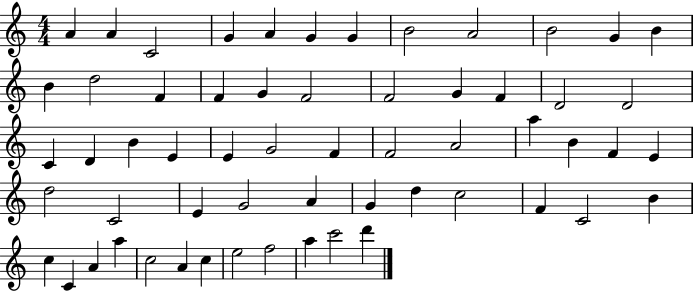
{
  \clef treble
  \numericTimeSignature
  \time 4/4
  \key c \major
  a'4 a'4 c'2 | g'4 a'4 g'4 g'4 | b'2 a'2 | b'2 g'4 b'4 | \break b'4 d''2 f'4 | f'4 g'4 f'2 | f'2 g'4 f'4 | d'2 d'2 | \break c'4 d'4 b'4 e'4 | e'4 g'2 f'4 | f'2 a'2 | a''4 b'4 f'4 e'4 | \break d''2 c'2 | e'4 g'2 a'4 | g'4 d''4 c''2 | f'4 c'2 b'4 | \break c''4 c'4 a'4 a''4 | c''2 a'4 c''4 | e''2 f''2 | a''4 c'''2 d'''4 | \break \bar "|."
}